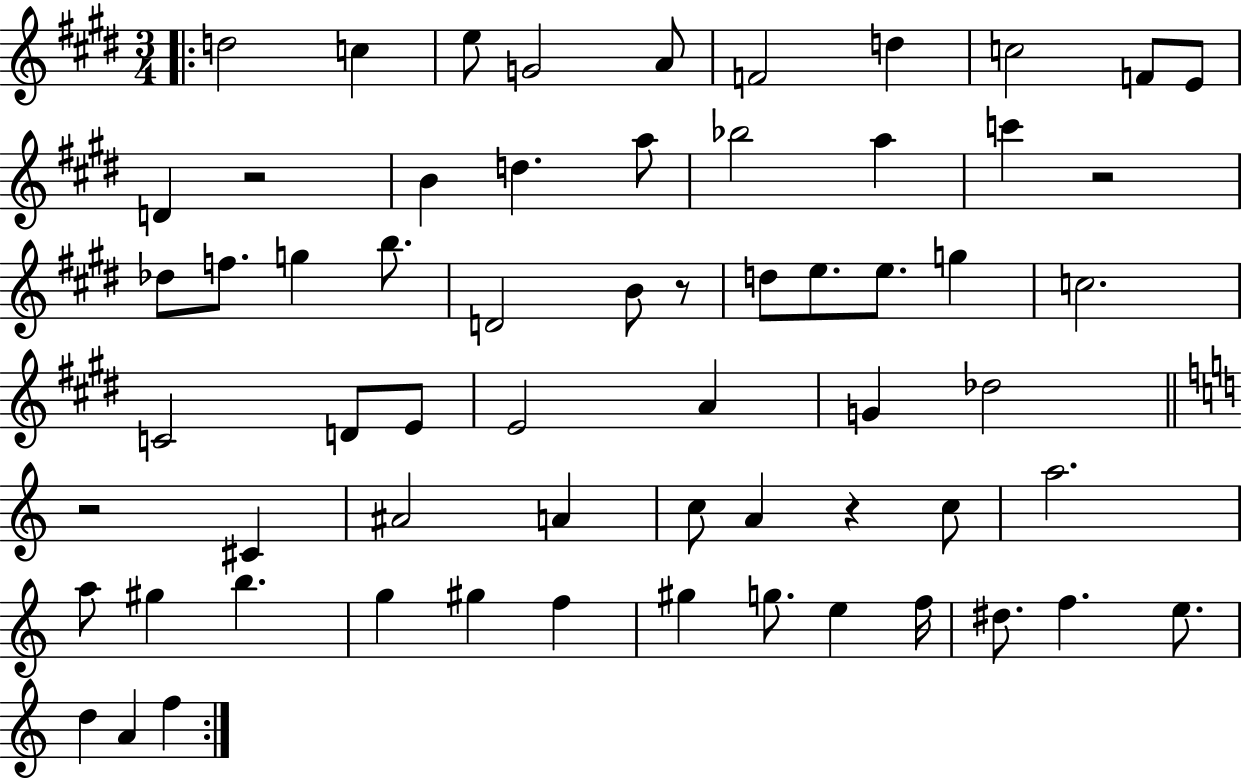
X:1
T:
M:3/4
L:1/8
K:E
|: =d4 =c2 | e =G4 A | =F4 =d2 | =c4 =F E |
=D2 z4 | B2 =d3 a | _b4 a2 | =c'2 z4 |
_d =f3/2 =g2 b3/2 | =D4 B z | =d e3/2 e3/2 =g2 | =c6 |
=C4 =D E | E4 A2 | =G2 _d4 ||
K:Am
z4 ^C2 | ^A4 =A2 | c A2 z2 c | a6 |
a ^g2 b3 | g2 ^g2 f2 | ^g2 =g3/2 e2 f/2 | ^d3/2 f3 e3/2 |
d2 A2 f2 :|